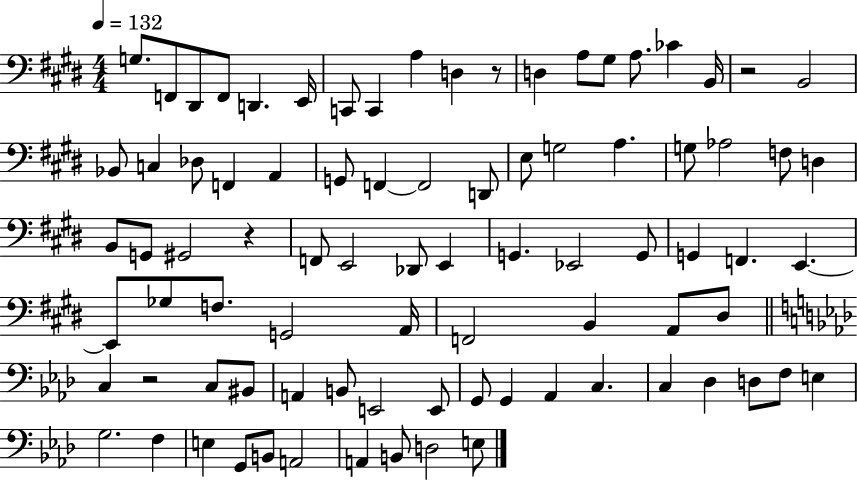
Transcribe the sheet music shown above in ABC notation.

X:1
T:
M:4/4
L:1/8
Q:1/4=132
K:E clef=bass
=G,3/2 =F,, D,, =F,, =D,,3 E,,/2 | =C,, =C,,2 A,2 =D,2 z | =D,2 A, G, A,3/2 _C2 B,,/2 | z4 B,,4 |
_B,, =C,2 _D, =F,,2 A,,2 | =G,, =F,,2- =F,,4 =D,, | E, =G,4 A,3 | =G, _A,4 =F, =D,2 |
B,, =G,, ^G,,4 z2 | =F,, E,,4 _D,, E,,2 | =G,,3 _E,,4 =G,, | =G,,2 =F,,3 E,,3- |
E,, _G, =F,3/2 =G,,4 A,,/2 | =F,,4 B,,2 A,, D, ||
K:Fm clef=bass
C,2 z4 C, ^B,, | =A,,2 =B,, =E,,4 =E,, | G,, G,,2 A,,2 C,3 | C,2 D,2 =D, F, =E,2 |
G,6 F,2 | =E,2 G,, =B,, =A,,4 | =A,,2 =B,, =D,4 =E, |]